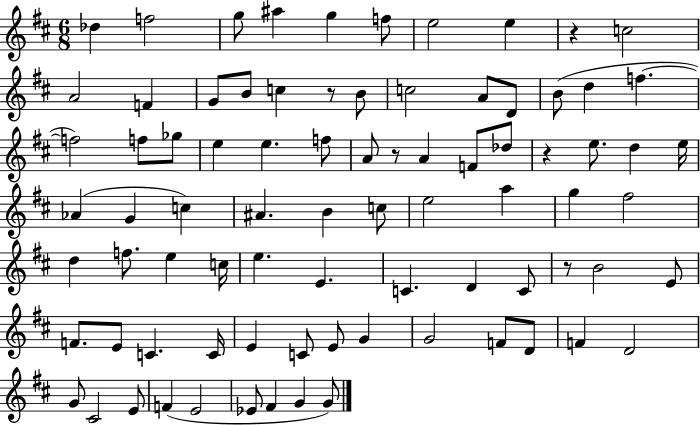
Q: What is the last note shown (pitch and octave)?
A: G4